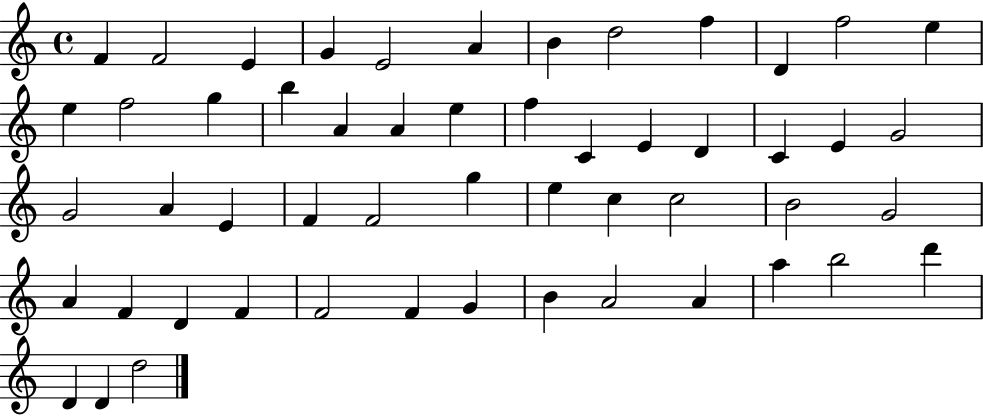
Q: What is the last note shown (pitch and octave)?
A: D5